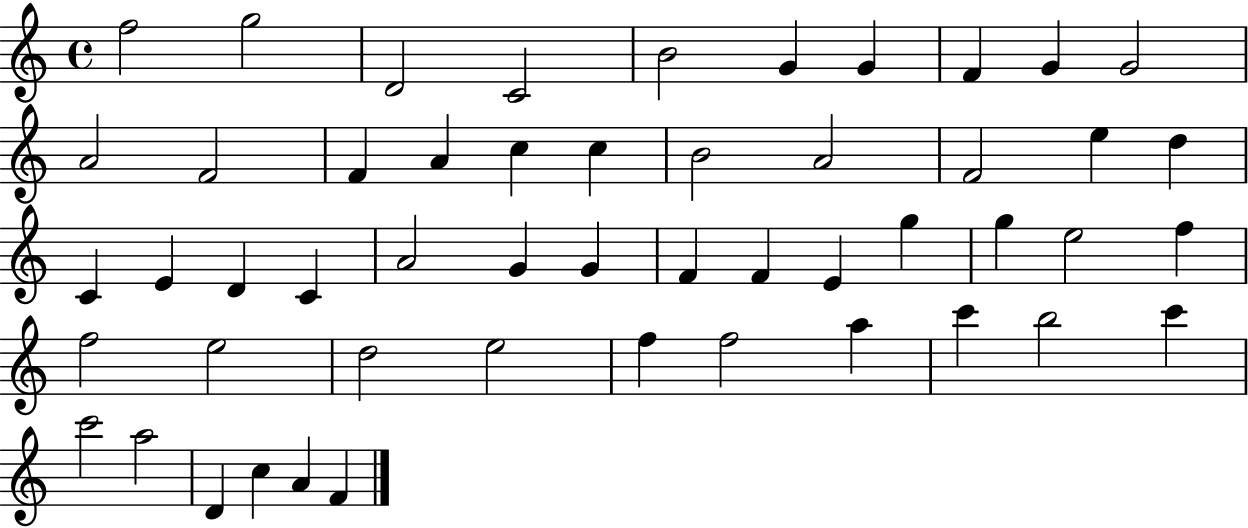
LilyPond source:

{
  \clef treble
  \time 4/4
  \defaultTimeSignature
  \key c \major
  f''2 g''2 | d'2 c'2 | b'2 g'4 g'4 | f'4 g'4 g'2 | \break a'2 f'2 | f'4 a'4 c''4 c''4 | b'2 a'2 | f'2 e''4 d''4 | \break c'4 e'4 d'4 c'4 | a'2 g'4 g'4 | f'4 f'4 e'4 g''4 | g''4 e''2 f''4 | \break f''2 e''2 | d''2 e''2 | f''4 f''2 a''4 | c'''4 b''2 c'''4 | \break c'''2 a''2 | d'4 c''4 a'4 f'4 | \bar "|."
}